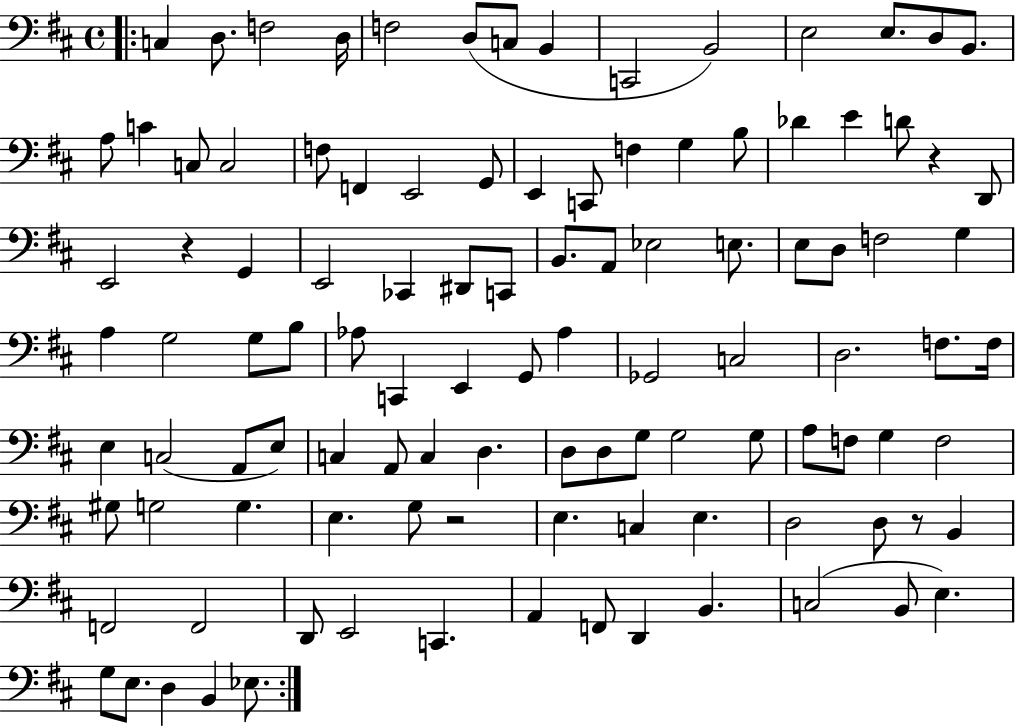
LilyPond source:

{
  \clef bass
  \time 4/4
  \defaultTimeSignature
  \key d \major
  \repeat volta 2 { \bar ".|:" c4 d8. f2 d16 | f2 d8( c8 b,4 | c,2 b,2) | e2 e8. d8 b,8. | \break a8 c'4 c8 c2 | f8 f,4 e,2 g,8 | e,4 c,8 f4 g4 b8 | des'4 e'4 d'8 r4 d,8 | \break e,2 r4 g,4 | e,2 ces,4 dis,8 c,8 | b,8. a,8 ees2 e8. | e8 d8 f2 g4 | \break a4 g2 g8 b8 | aes8 c,4 e,4 g,8 aes4 | ges,2 c2 | d2. f8. f16 | \break e4 c2( a,8 e8) | c4 a,8 c4 d4. | d8 d8 g8 g2 g8 | a8 f8 g4 f2 | \break gis8 g2 g4. | e4. g8 r2 | e4. c4 e4. | d2 d8 r8 b,4 | \break f,2 f,2 | d,8 e,2 c,4. | a,4 f,8 d,4 b,4. | c2( b,8 e4.) | \break g8 e8. d4 b,4 ees8. | }
}